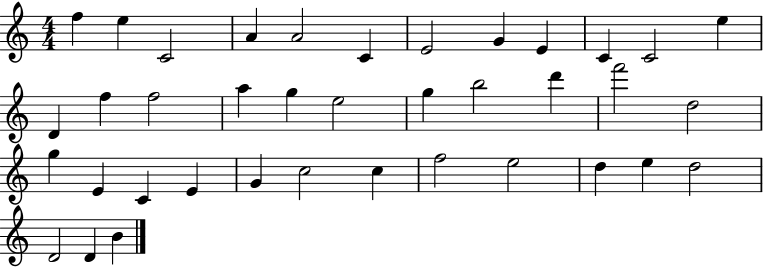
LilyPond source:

{
  \clef treble
  \numericTimeSignature
  \time 4/4
  \key c \major
  f''4 e''4 c'2 | a'4 a'2 c'4 | e'2 g'4 e'4 | c'4 c'2 e''4 | \break d'4 f''4 f''2 | a''4 g''4 e''2 | g''4 b''2 d'''4 | f'''2 d''2 | \break g''4 e'4 c'4 e'4 | g'4 c''2 c''4 | f''2 e''2 | d''4 e''4 d''2 | \break d'2 d'4 b'4 | \bar "|."
}